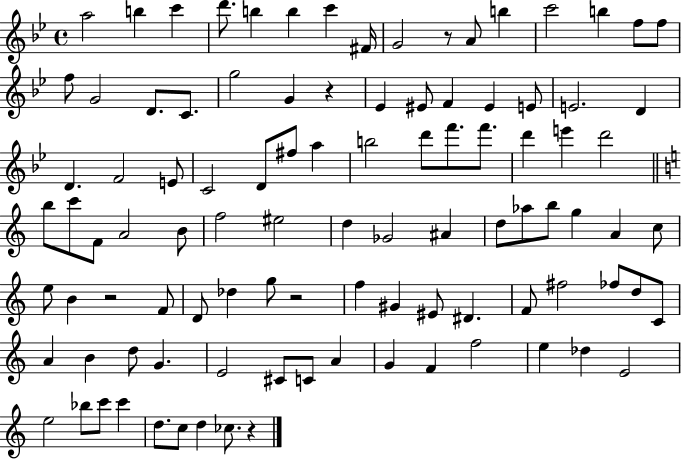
A5/h B5/q C6/q D6/e. B5/q B5/q C6/q F#4/s G4/h R/e A4/e B5/q C6/h B5/q F5/e F5/e F5/e G4/h D4/e. C4/e. G5/h G4/q R/q Eb4/q E#4/e F4/q E#4/q E4/e E4/h. D4/q D4/q. F4/h E4/e C4/h D4/e F#5/e A5/q B5/h D6/e F6/e. F6/e. D6/q E6/q D6/h B5/e C6/e F4/e A4/h B4/e F5/h E#5/h D5/q Gb4/h A#4/q D5/e Ab5/e B5/e G5/q A4/q C5/e E5/e B4/q R/h F4/e D4/e Db5/q G5/e R/h F5/q G#4/q E#4/e D#4/q. F4/e F#5/h Fb5/e D5/e C4/e A4/q B4/q D5/e G4/q. E4/h C#4/e C4/e A4/q G4/q F4/q F5/h E5/q Db5/q E4/h E5/h Bb5/e C6/e C6/q D5/e. C5/e D5/q Cb5/e. R/q